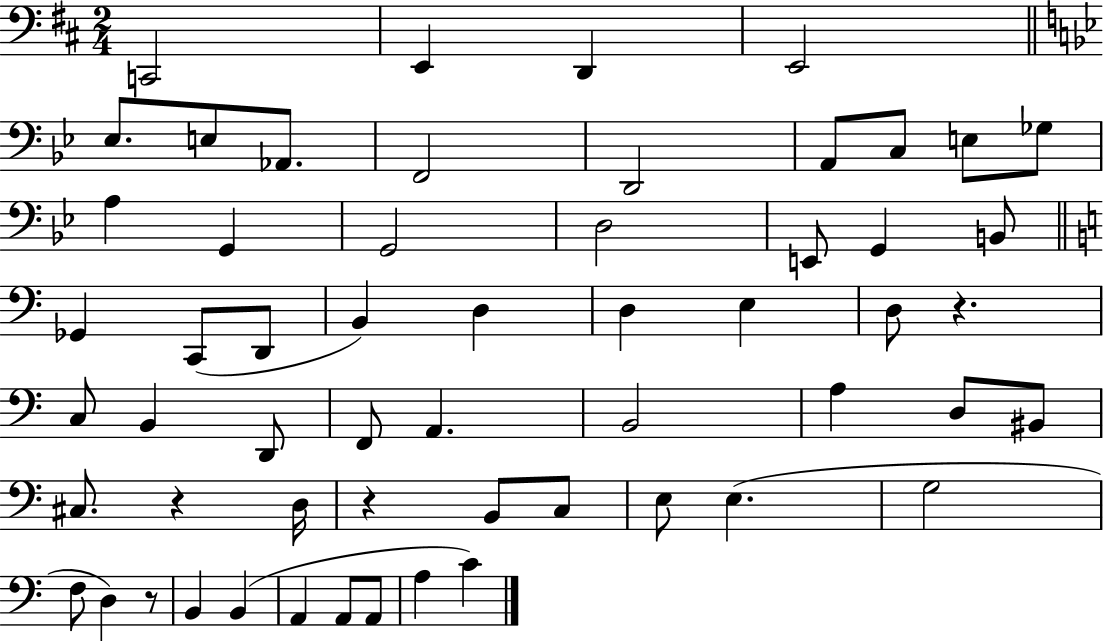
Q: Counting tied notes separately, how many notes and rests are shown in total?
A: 57